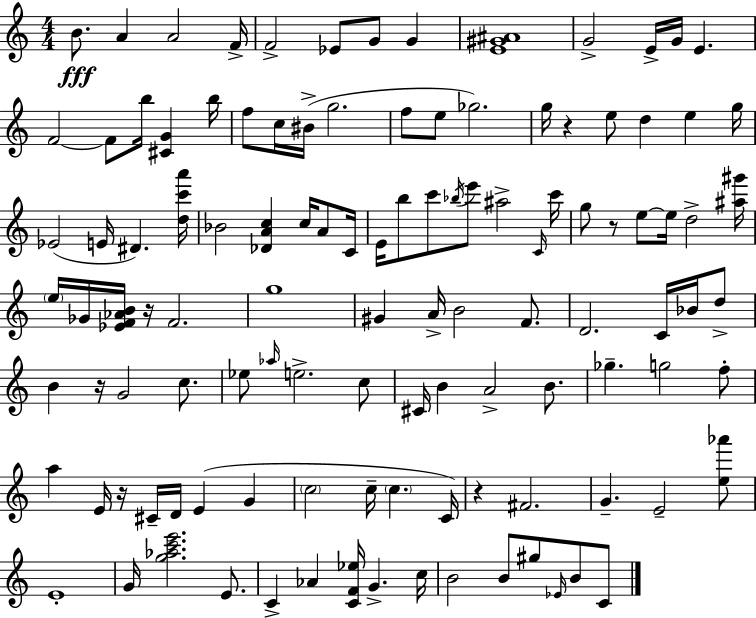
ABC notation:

X:1
T:
M:4/4
L:1/8
K:C
!fff!B3/2 A2 A4 !accent!F/2 | !accent!F4 _E G G2 | [E^G^A]8 | !accent!G4 !accent!E/2 G/2 E3 |
F4- F b/2 [^CG]2 b/2 | f c/2 (!accent!^B/2 g6 | f e _g6) | g/2 z2 e d2 e2 g/2 |
(_E4 =E/2 ^D3) [=dc'a']/2 | _B4 [_DAc]2 c/2 A C/2 | E/2 b c' {/_b/2} e' !accent!^a4 {C/2} c'/2 | g z e- e/2 !accent!d4 [^a^g']/2 |
e/2 _G/2 [_EF_AB]/2 z/2 F6 | g8 | ^G2 !accent!A/2 B4 F3/2 | D6 C/2 _B/2 !accent!d |
B2 z/2 G4 c3/2 | _e {_a/2} !accent!=e6 c | ^C/2 B2 !accent!A4 B3/2 | !tenuto!_g3 =g4 .f |
a2 E/2 z/2 !tenuto!^C/2 D/2 (E2 G2 | c4 !tenuto!c/2 c3 C/2) | z2 ^F6 | !tenuto!G3 !tenuto!E4 [e_a'] |
.E8 | G/2 [g_ac'e']6 E3/2 | !accent!C2 _A2 [CF_e]/2 !accent!G3 c/2 | B4 B ^g {_E/2} B C |]